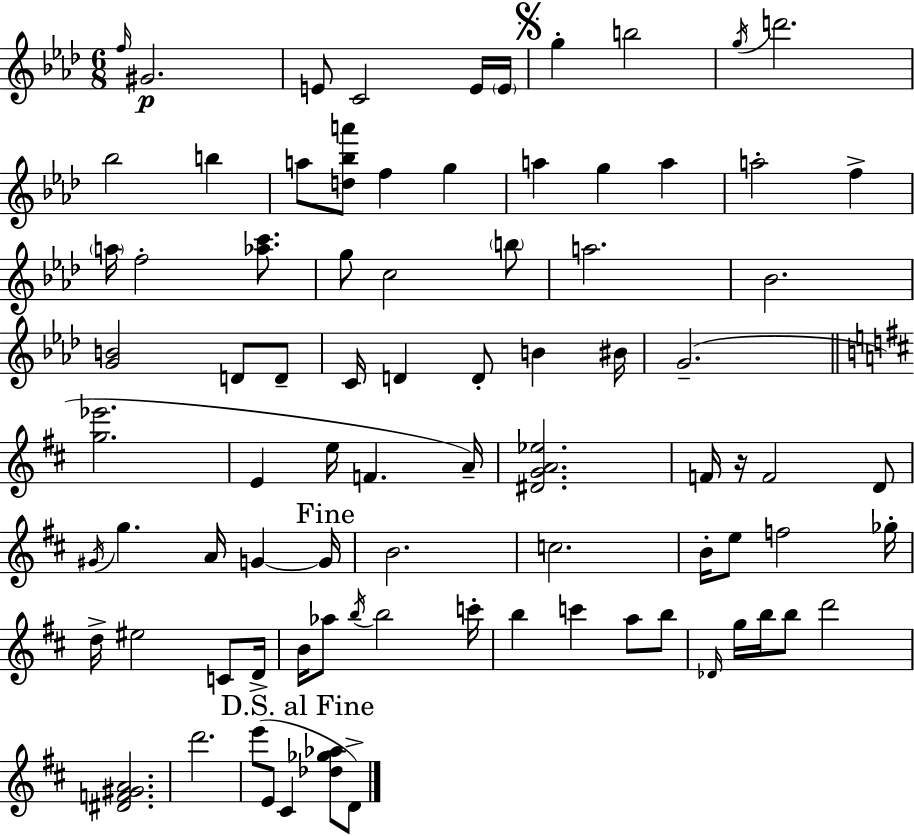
{
  \clef treble
  \numericTimeSignature
  \time 6/8
  \key aes \major
  \grace { f''16 }\p gis'2. | e'8 c'2 e'16 \parenthesize e'16 | \mark \markup { \musicglyph "scripts.segno" } g''4-. b''2 | \acciaccatura { g''16 } d'''2. | \break bes''2 b''4 | a''8 <d'' bes'' a'''>8 f''4 g''4 | a''4 g''4 a''4 | a''2-. f''4-> | \break \parenthesize a''16 f''2-. <aes'' c'''>8. | g''8 c''2 \parenthesize b''8 | a''2. | bes'2. | \break <g' b'>2 d'8 d'8-- | c'16 d'4 d'8-. b'4 bis'16 | g'2.--( | \bar "||" \break \key b \minor <g'' ees'''>2. | e'4 e''16 f'4. a'16--) | <dis' g' a' ees''>2. | f'16 r16 f'2 d'8 | \break \acciaccatura { gis'16 } g''4. a'16 g'4~ g'16 | \once \override Score.RehearsalMark.break-visibility = #begin-of-line-invisible \once \override Score.RehearsalMark.self-alignment-X = #RIGHT \mark "Fine" b'2. | c''2. | b'16-. e''8 f''2 ges''16-. | \break d''16-> eis''2 c'8 d'16-> | b'16 aes''8 \acciaccatura { b''16 } b''2 c'''16-. | b''4 c'''4 a''8 b''8 | \grace { des'16 } g''16 b''16 b''8 d'''2 | \break <dis' f' gis' a'>2. | d'''2. | e'''8( e'8 cis'4 <des'' ges'' aes''>8 d'8->) | \once \override Score.RehearsalMark.break-visibility = #begin-of-line-invisible \once \override Score.RehearsalMark.self-alignment-X = #RIGHT \mark "D.S. al Fine" \bar "|."
}